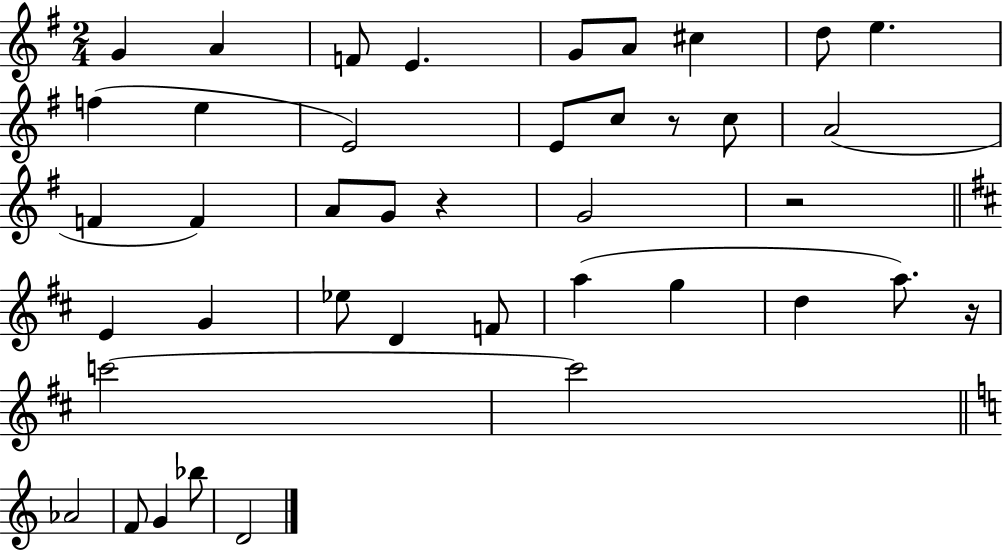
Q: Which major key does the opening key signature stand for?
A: G major